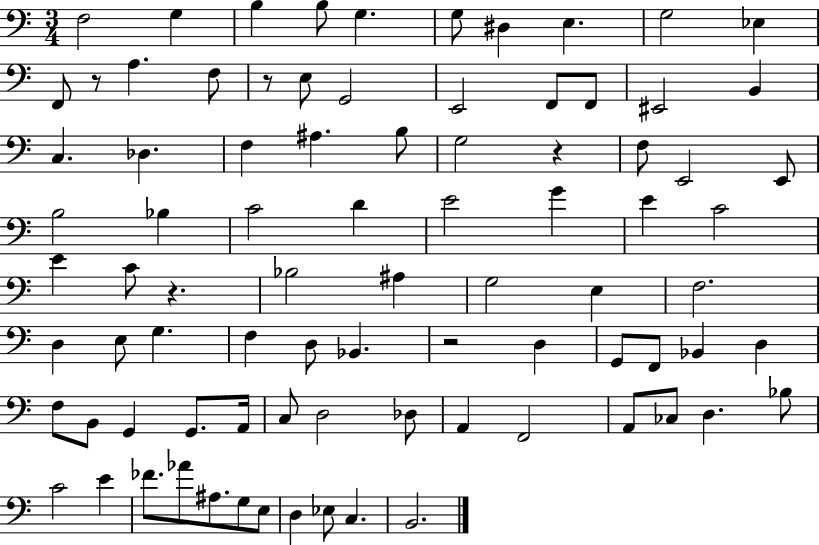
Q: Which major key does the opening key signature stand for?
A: C major